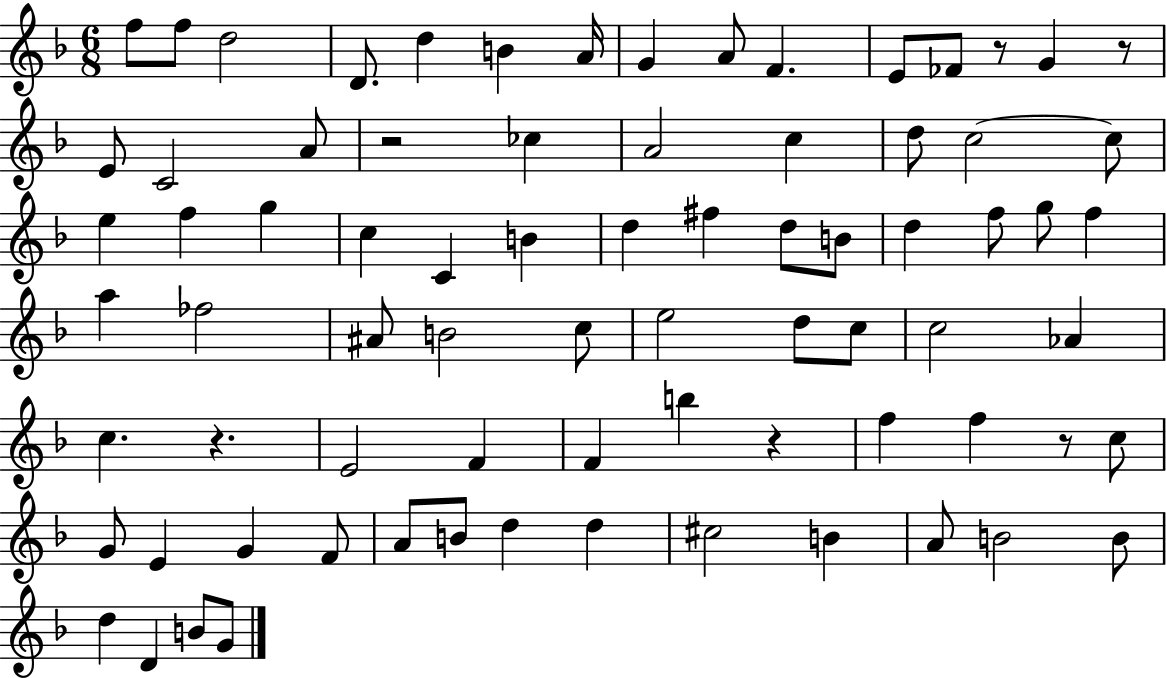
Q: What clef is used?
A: treble